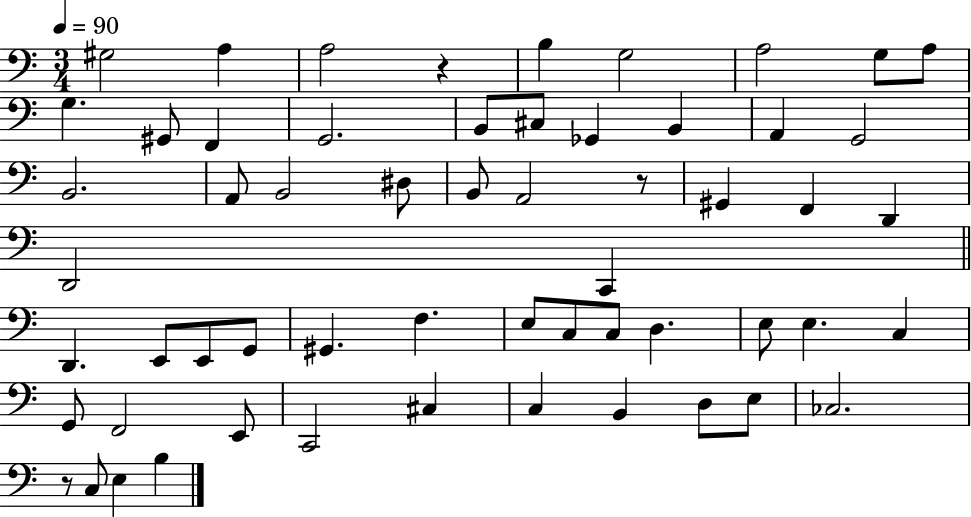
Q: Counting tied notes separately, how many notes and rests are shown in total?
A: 58